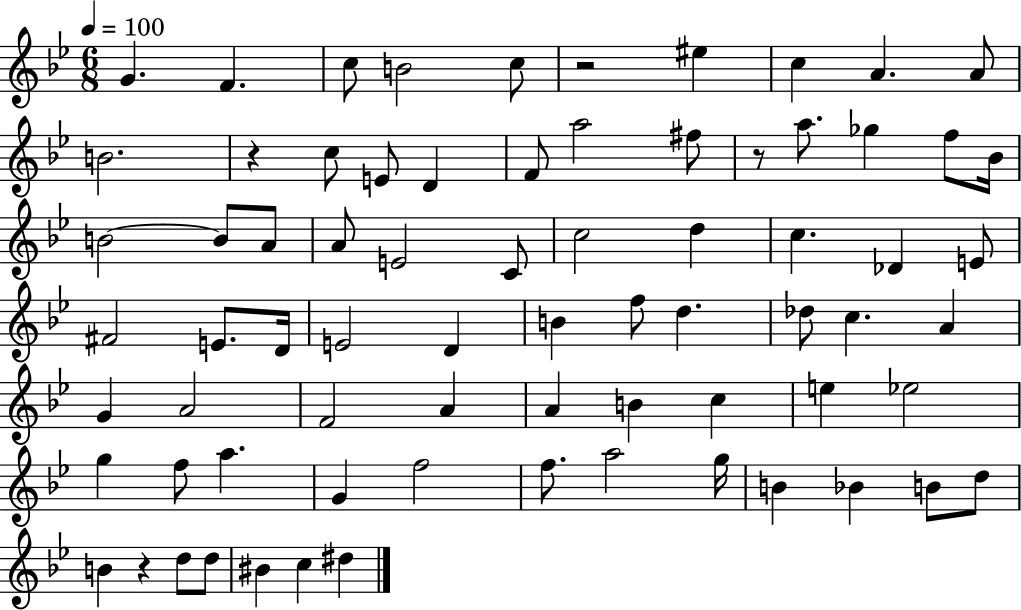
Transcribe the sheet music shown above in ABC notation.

X:1
T:
M:6/8
L:1/8
Q:1/4=100
K:Bb
G3 F3 | c =B4 c | z4 ^e2 | c2 A3 A |
=B6 | z2 c =E D2 | F a4 ^f | z a3/2 _g2 f B/2 |
=B4- =B A | A =E4 C | c4 d2 | c3 _D2 =E |
^F4 =E3/2 D/2 | =E4 D2 | =B2 f d3 | _d c3 A2 |
G2 A4 | F4 A2 | A2 =B2 c2 | =e2 _e4 |
g2 f a3 | G2 f4 | f3/2 a4 g/2 | =B2 _B2 =B d |
=B2 z2 d d | ^B2 c2 ^d2 |]